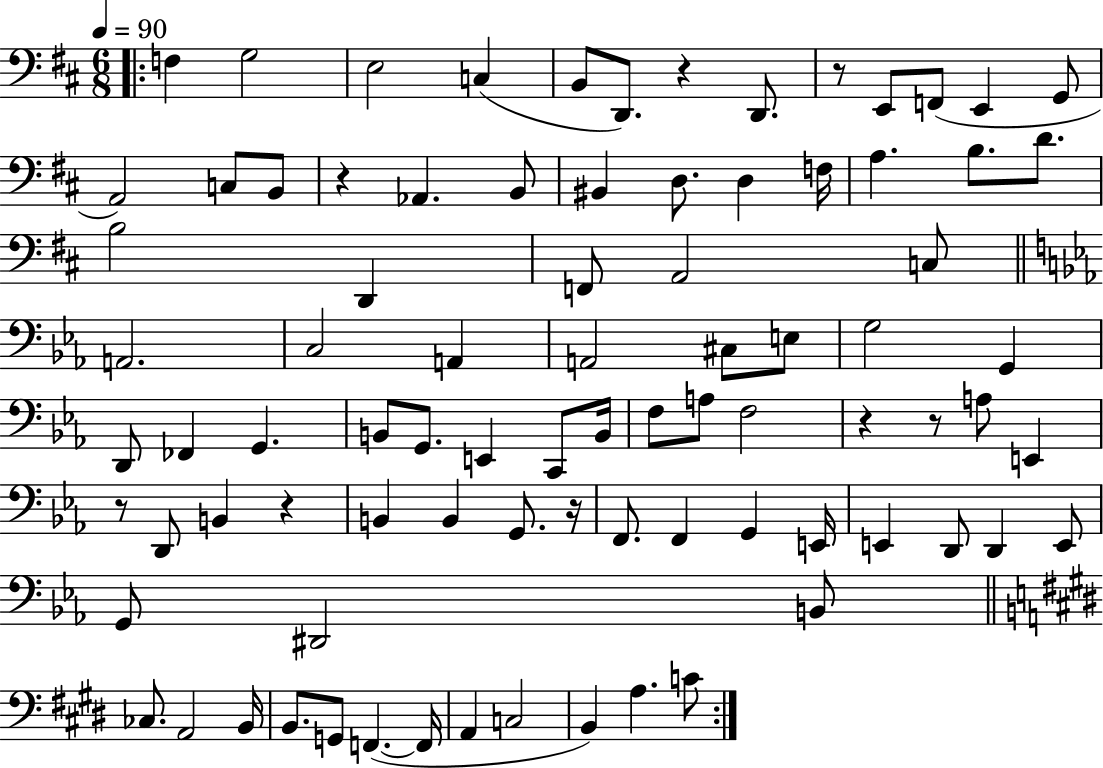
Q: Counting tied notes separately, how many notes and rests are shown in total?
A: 85